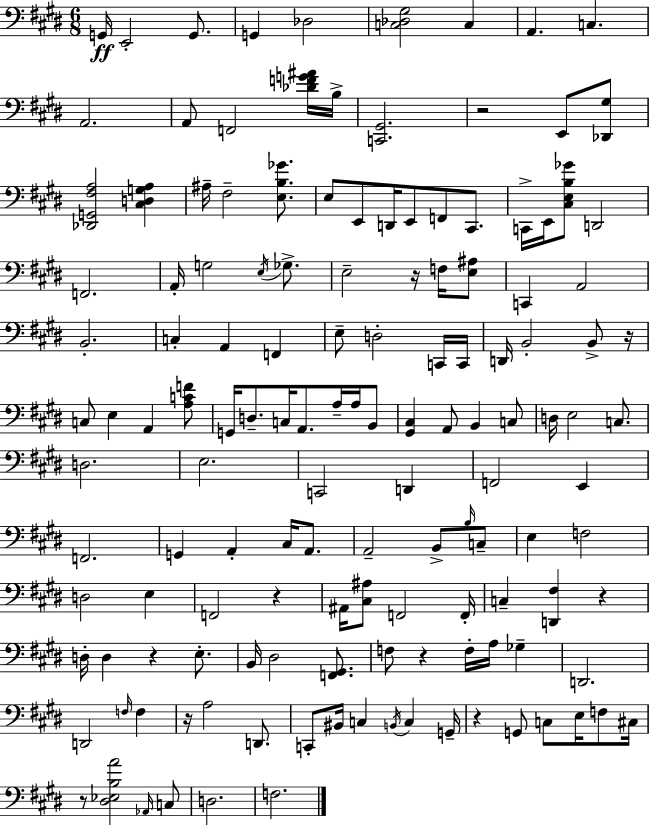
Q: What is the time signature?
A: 6/8